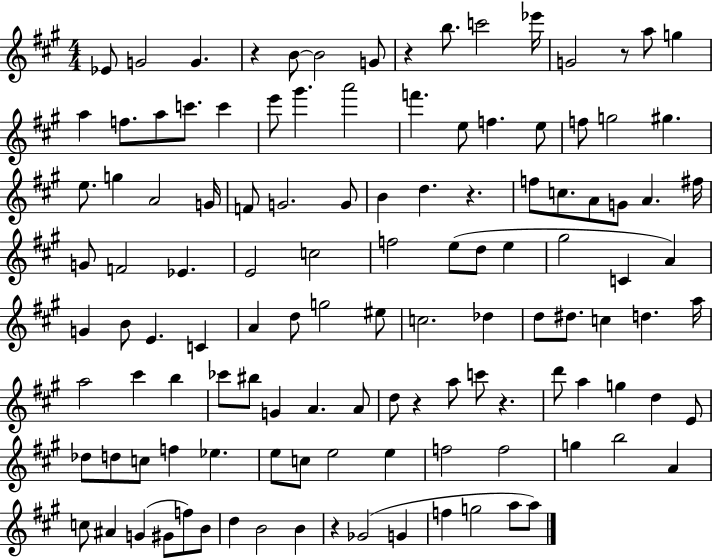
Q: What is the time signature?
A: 4/4